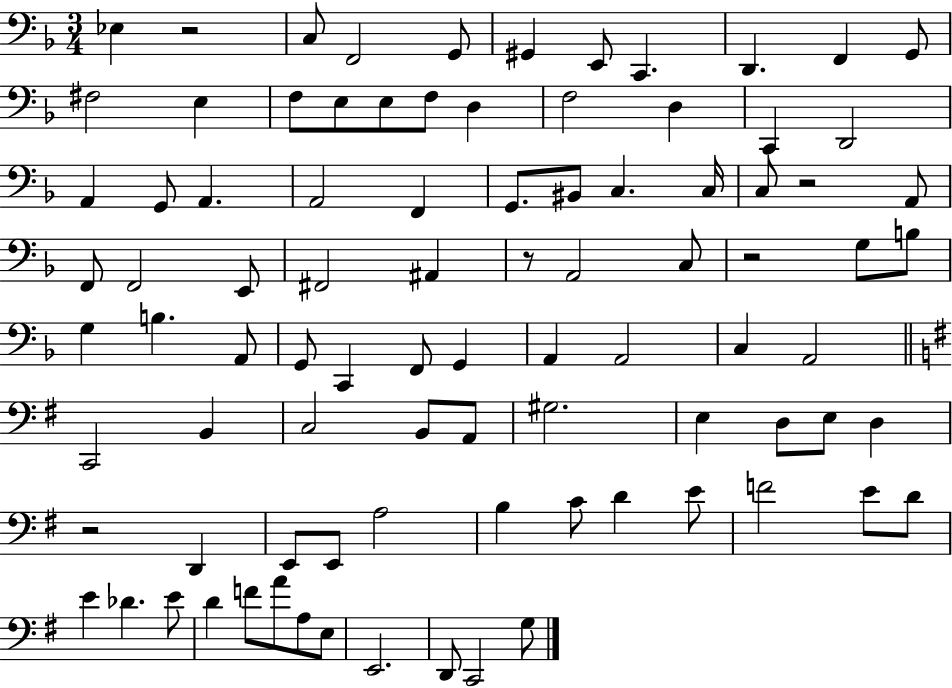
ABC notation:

X:1
T:
M:3/4
L:1/8
K:F clef=bass
_E,2 z4 | C, F,,4 G,, | ^G,,2 E,, C,,3 | D,,3 F,,2 G,, |
^F,4 E,2 | F, E, E, F, D,2 | F,4 D,2 | C,,2 D,,4 |
A,,2 G,, A,,3 | A,,4 F,,2 | G,,3/2 ^B,, C,3 C,/2 | C, z4 A,, |
F,, F,,4 E,, | ^F,,4 ^A,,2 | z A,,4 C, | z4 G, =B, |
G,2 =B,3 A,, | G,, C,,2 F,, G,,2 | A,,2 A,,4 | C,2 A,,4 ||
K:G clef=bass
C,,4 B,,2 | C,4 B,, A,, | ^G,6 | E,2 D, E, D,2 |
z4 D,,2 | E,, E,, A,4 | B,2 C D2 E | =F4 E D |
E2 _D3 E | D2 =F A A, E, | E,,6 | D,, C,,4 G, |]